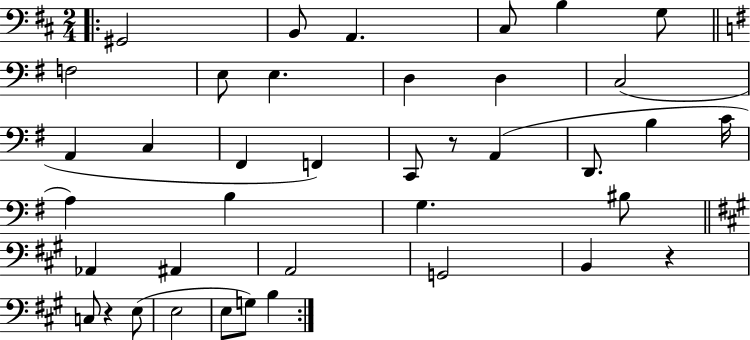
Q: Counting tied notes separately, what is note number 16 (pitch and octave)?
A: F2